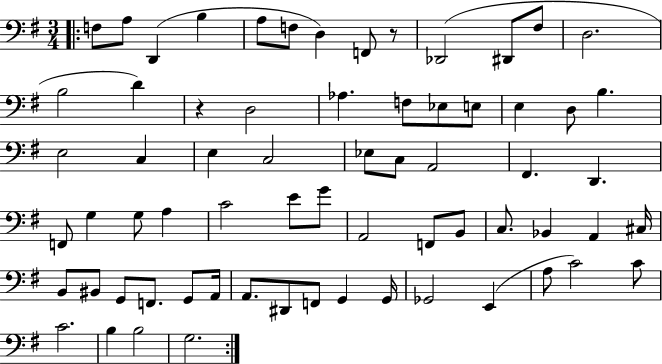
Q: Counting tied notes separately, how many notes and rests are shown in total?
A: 67